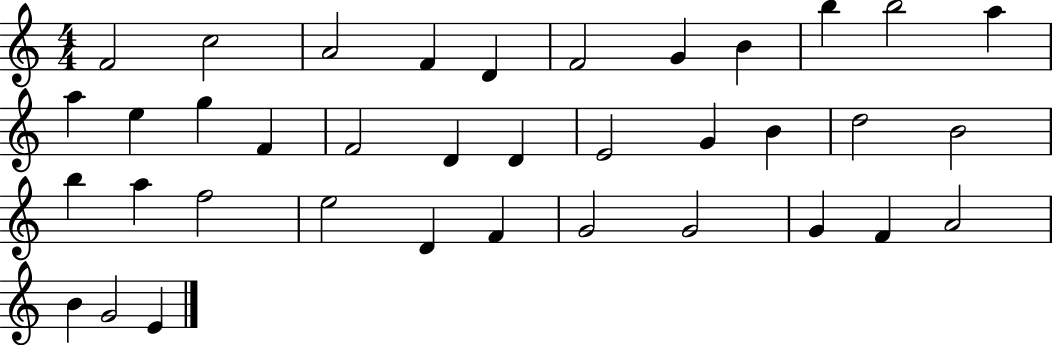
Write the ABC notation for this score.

X:1
T:
M:4/4
L:1/8
K:C
F4 c4 | A4 F2 D2 | F4 G2 B2 | b2 b4 a2 |
a2 e2 g2 F2 | F4 D2 D2 | E4 G2 B2 | d4 B4 |
b2 a2 f4 | e4 D2 F2 | G4 G4 | G2 F2 A4 |
B2 G4 E2 |]